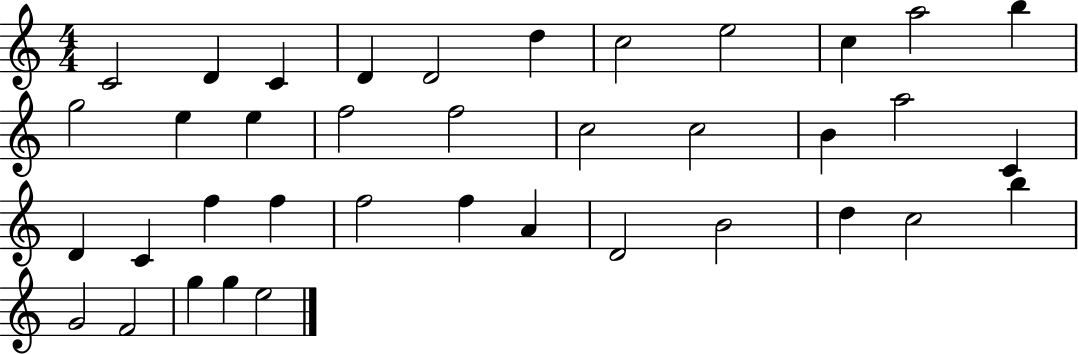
X:1
T:
M:4/4
L:1/8
K:C
C4 D2 C2 | D2 D4 d2 | c4 e4 | c2 a4 b2 |
g4 e2 e2 | f4 f4 | c4 c4 | B2 a4 C2 |
D2 C2 f2 f2 | f4 f2 A2 | D4 B4 | d2 c4 b2 |
G4 F4 | g2 g2 e4 |]